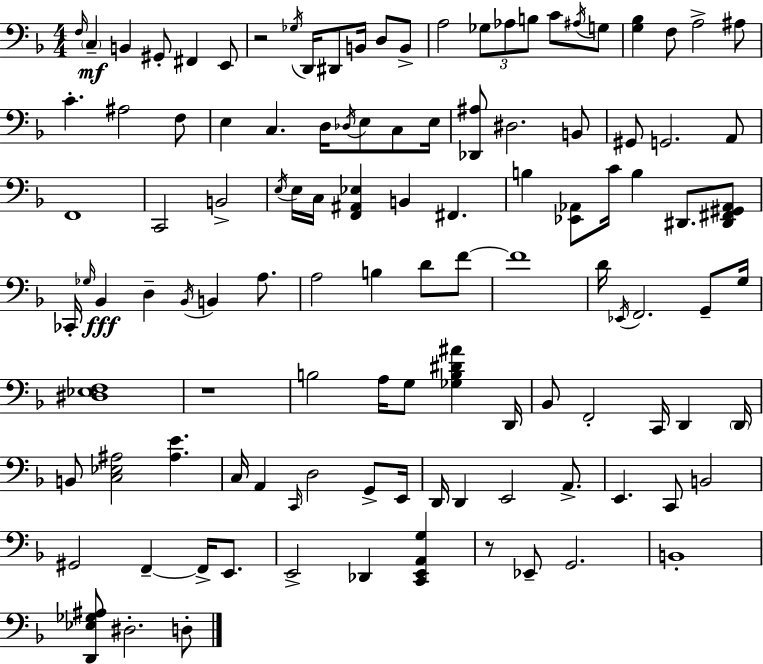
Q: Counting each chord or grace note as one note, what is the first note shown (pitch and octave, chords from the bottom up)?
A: F3